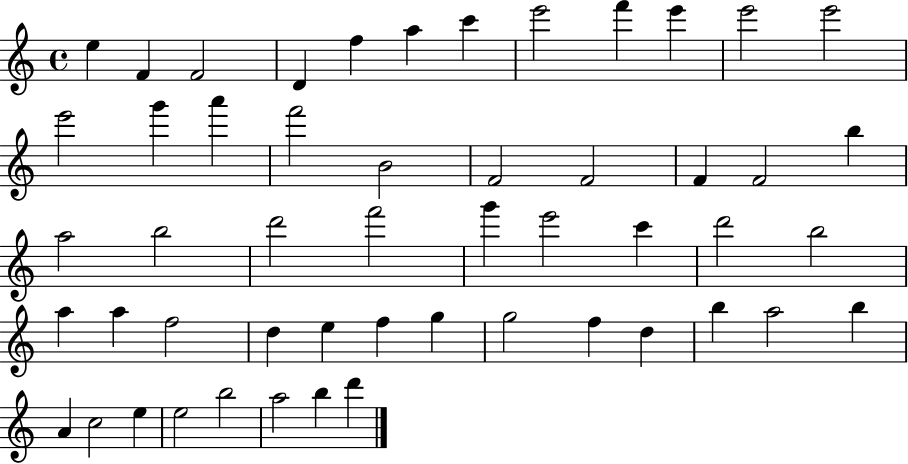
{
  \clef treble
  \time 4/4
  \defaultTimeSignature
  \key c \major
  e''4 f'4 f'2 | d'4 f''4 a''4 c'''4 | e'''2 f'''4 e'''4 | e'''2 e'''2 | \break e'''2 g'''4 a'''4 | f'''2 b'2 | f'2 f'2 | f'4 f'2 b''4 | \break a''2 b''2 | d'''2 f'''2 | g'''4 e'''2 c'''4 | d'''2 b''2 | \break a''4 a''4 f''2 | d''4 e''4 f''4 g''4 | g''2 f''4 d''4 | b''4 a''2 b''4 | \break a'4 c''2 e''4 | e''2 b''2 | a''2 b''4 d'''4 | \bar "|."
}